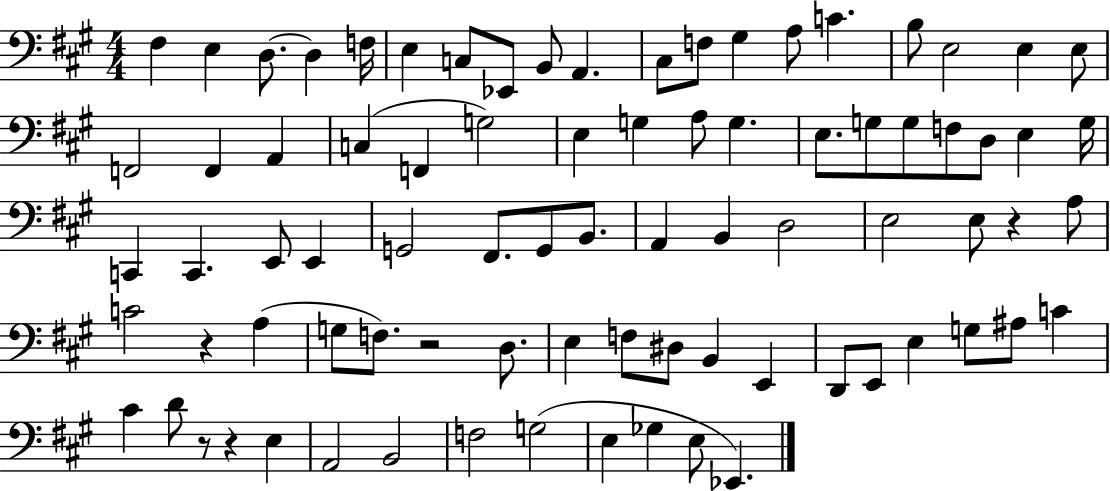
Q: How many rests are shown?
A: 5